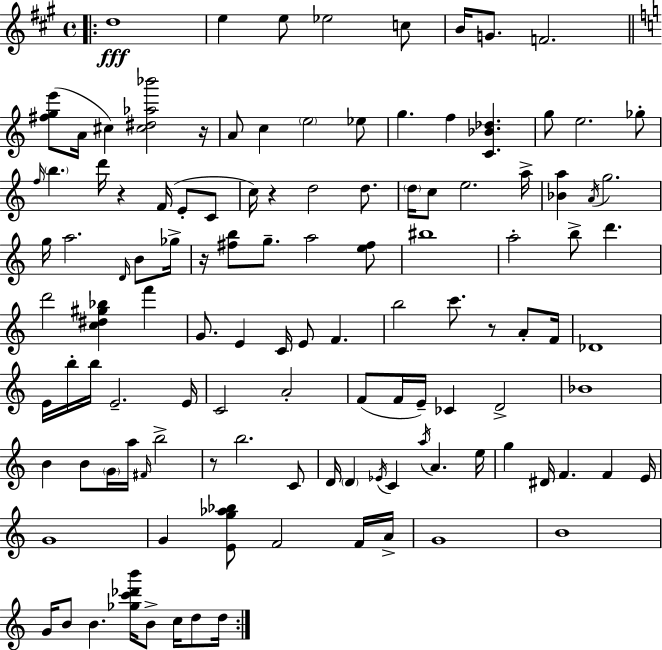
D5/w E5/q E5/e Eb5/h C5/e B4/s G4/e. F4/h. [F#5,G5,E6]/e A4/s C#5/q [C#5,D#5,Ab5,Bb6]/h R/s A4/e C5/q E5/h Eb5/e G5/q. F5/q [C4,Bb4,Db5]/q. G5/e E5/h. Gb5/e {F5/s} B5/q. D6/s R/q F4/s E4/e C4/e C5/s R/q D5/h D5/e. D5/s C5/e E5/h. A5/s [Bb4,A5]/q {A4/s} G5/h. G5/s A5/h. {D4/s} B4/e Gb5/s R/s [F#5,B5]/e G5/e. A5/h [E5,F#5]/e B#5/w A5/h B5/e D6/q. D6/h [C5,D#5,G#5,Bb5]/q F6/q G4/e. E4/q C4/s E4/e F4/q. B5/h C6/e. R/e A4/e F4/s Db4/w E4/s B5/s B5/s E4/h. E4/s C4/h A4/h F4/e F4/s E4/s Cb4/q D4/h Bb4/w B4/q B4/e G4/s A5/s {F#4/s} B5/h R/e B5/h. C4/e D4/s D4/q {Eb4/s} C4/q {A5/s} A4/q. E5/s G5/q D#4/s F4/q. F4/q E4/s G4/w G4/q [E4,G5,Ab5,Bb5]/e F4/h F4/s A4/s G4/w B4/w G4/s B4/e B4/q. [Gb5,C6,Db6,B6]/s B4/e C5/s D5/e D5/s